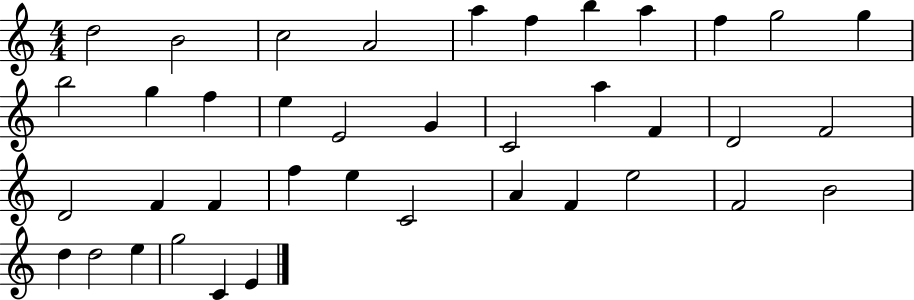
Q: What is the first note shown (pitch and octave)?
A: D5